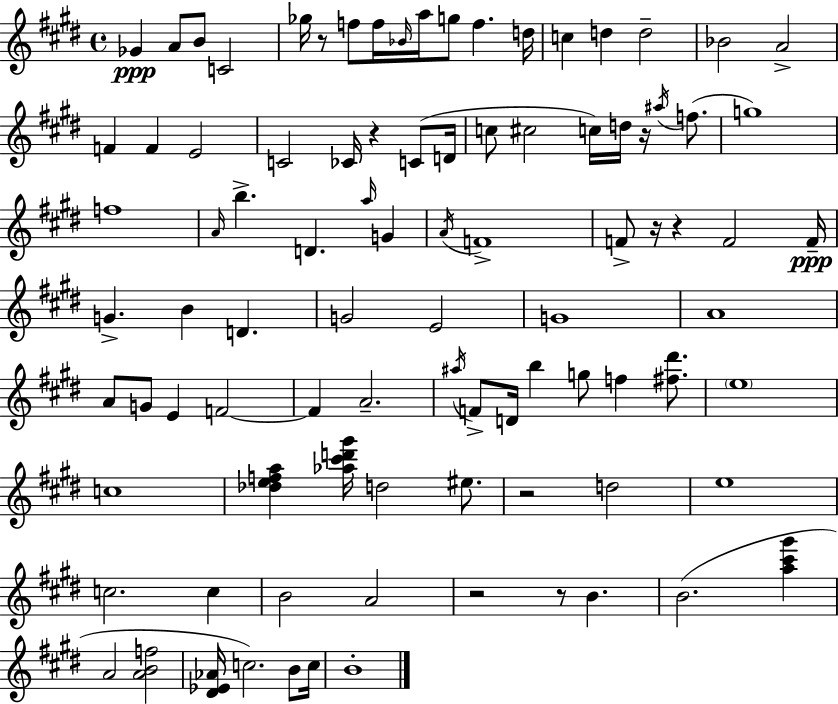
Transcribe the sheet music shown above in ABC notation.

X:1
T:
M:C
L:1/8
K:E
!ppp!_G2 A B =C4 | _g/2 z =f =f/2 {_B/2} a/2 =g =f3 =d/2 | =c2 =d2 !tenuto!=d4 | _B4 !accent!A4 |
=F2 =F2 E4 | =C4 _C/2 z2 (=C =D/2 | =c ^c4 =c/2) =d/2 z/2 {/^a/2} (=f3/2 | =g8) |
=f8 | {A/2} !accent!b3 =D3 {a/2} =G2 | {/A/2} !accent!=F8 | !accent!=F z/2 z2 =F4 !ppp!!tenuto!=F/2 |
!accent!=G3 B2 =D3 | =G4 E4 | =G8 | A8 |
A =G E2 =F4- | =F2 !tenuto!A6 | {/^a/2} !accent!=F =D/2 b2 =g =f2 [^f^d']3/2 | e8 |
=c8 | [_de=fa]2 [_ac'=d'g']/2 =d4 ^e3/2 | z4 =d4 | e8 |
=c6 =c2 | B4 A4 | z4 z B3 | (B6 [ac'g']2 |
A4 [AB=f]4 | [D_E_A]/2 =c6) B =c/2 | .B8 |]